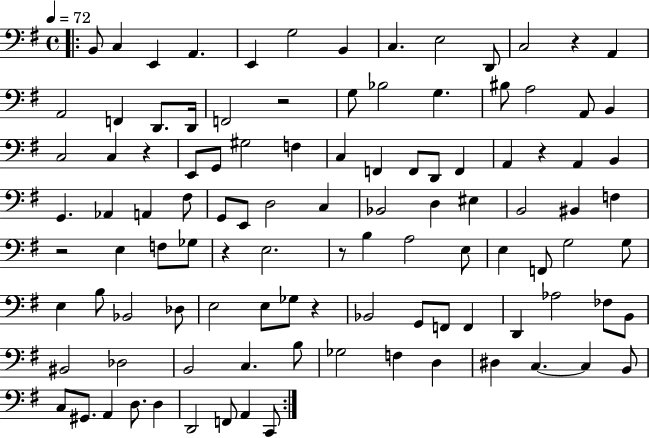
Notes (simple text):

B2/e C3/q E2/q A2/q. E2/q G3/h B2/q C3/q. E3/h D2/e C3/h R/q A2/q A2/h F2/q D2/e. D2/s F2/h R/h G3/e Bb3/h G3/q. B#3/e A3/h A2/e B2/q C3/h C3/q R/q E2/e G2/e G#3/h F3/q C3/q F2/q F2/e D2/e F2/q A2/q R/q A2/q B2/q G2/q. Ab2/q A2/q F#3/e G2/e E2/e D3/h C3/q Bb2/h D3/q E#3/q B2/h B#2/q F3/q R/h E3/q F3/e Gb3/e R/q E3/h. R/e B3/q A3/h E3/e E3/q F2/e G3/h G3/e E3/q B3/e Bb2/h Db3/e E3/h E3/e Gb3/e R/q Bb2/h G2/e F2/e F2/q D2/q Ab3/h Fb3/e B2/e B#2/h Db3/h B2/h C3/q. B3/e Gb3/h F3/q D3/q D#3/q C3/q. C3/q B2/e C3/e G#2/e. A2/q D3/e. D3/q D2/h F2/e A2/q C2/e